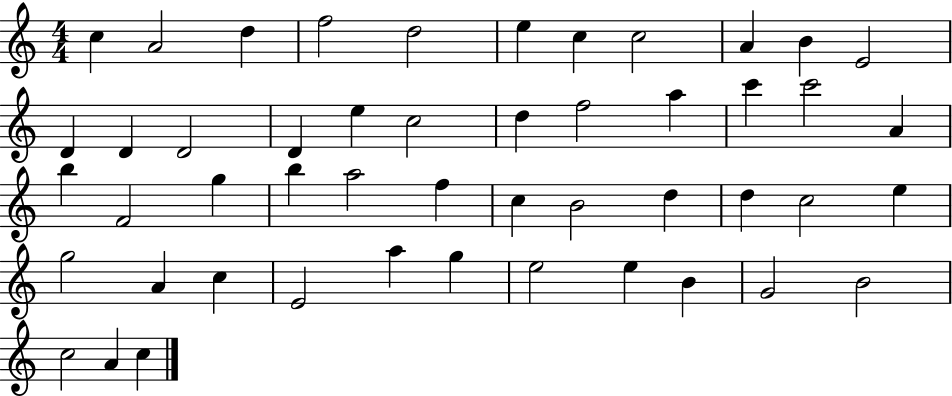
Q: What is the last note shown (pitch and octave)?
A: C5